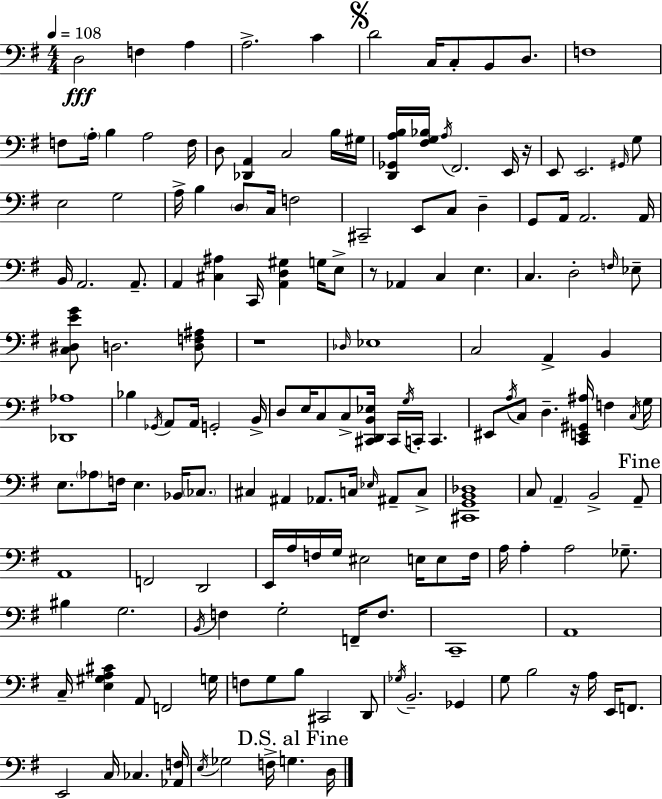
D3/h F3/q A3/q A3/h. C4/q D4/h C3/s C3/e B2/e D3/e. F3/w F3/e A3/s B3/q A3/h F3/s D3/e [Db2,A2]/q C3/h B3/s G#3/s [D2,Gb2,A3,B3]/s [F#3,G3,Bb3]/s {A3/s} F#2/h. E2/s R/s E2/e E2/h. {G#2/s} G3/e E3/h G3/h A3/s B3/q D3/e C3/s F3/h C#2/h E2/e C3/e D3/q G2/e A2/s A2/h. A2/s B2/s A2/h. A2/e. A2/q [C#3,A#3]/q C2/s [A2,D3,G#3]/q G3/s E3/e R/e Ab2/q C3/q E3/q. C3/q. D3/h {F3/s} Eb3/e [C3,D#3,E4,G4]/e D3/h. [D3,F3,A#3]/e R/w {Db3/s} Eb3/w C3/h A2/q B2/q [Db2,Ab3]/w Bb3/q {Gb2/s} A2/e A2/s G2/h B2/s D3/e E3/s C3/e C3/e [C#2,D2,B2,Eb3]/s C#2/s {G3/s} C2/s C2/q. E#2/e {A3/s} C3/e D3/q. [C2,E2,G#2,A#3]/s F3/q {C3/s} G3/s E3/e. Ab3/e F3/s E3/q. Bb2/s Cb3/e. C#3/q A#2/q Ab2/e. C3/s {Eb3/s} A#2/e C3/e [C#2,G2,B2,Db3]/w C3/e A2/q B2/h A2/e A2/w F2/h D2/h E2/s A3/s F3/s G3/s E#3/h E3/s E3/e F3/s A3/s A3/q A3/h Gb3/e. B#3/q G3/h. {B2/s} F3/q G3/h F2/s F3/e. C2/w A2/w C3/s [E3,G#3,A3,C#4]/q A2/e F2/h G3/s F3/e G3/e B3/e C#2/h D2/e {Gb3/s} B2/h. Gb2/q G3/e B3/h R/s A3/s E2/s F2/e. E2/h C3/s Cb3/q. [Ab2,F3]/s {E3/s} Gb3/h F3/s G3/q. D3/s